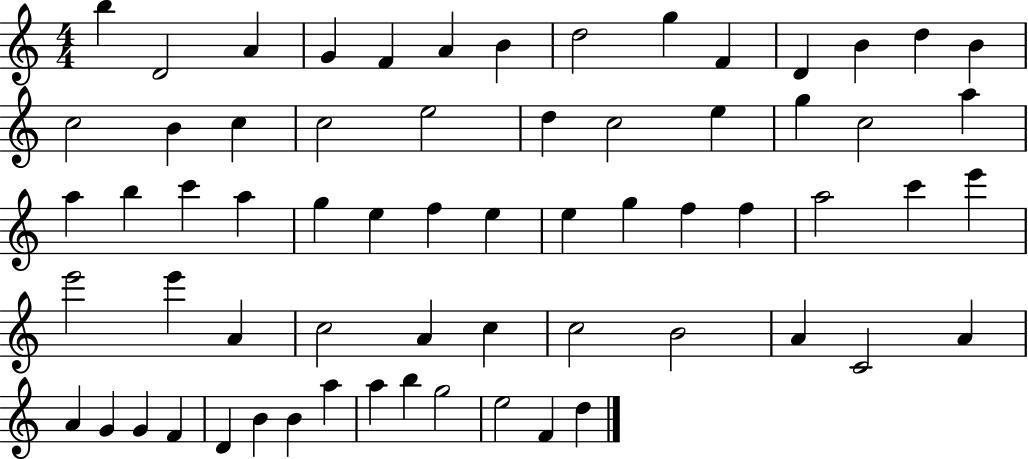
X:1
T:
M:4/4
L:1/8
K:C
b2 D4 A2 | G2 F2 A2 B2 | d4 g2 F2 | D2 B2 d2 B2 |
c4 B2 c2 | c4 e4 | d2 c4 e2 | g2 c4 a2 |
a2 b2 c'2 a2 | g2 e2 f2 e2 | e2 g2 f2 f2 | a4 c'2 e'2 |
e'4 e'2 A2 | c4 A2 c2 | c4 B4 | A2 C4 A2 |
A2 G2 G2 F2 | D2 B2 B2 a2 | a2 b2 g4 | e4 F2 d2 |]